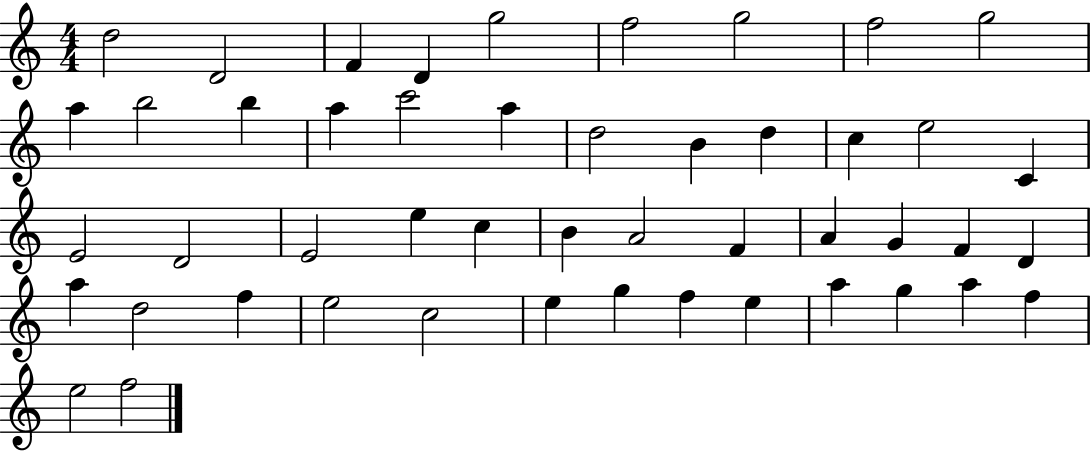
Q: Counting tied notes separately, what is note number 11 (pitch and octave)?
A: B5